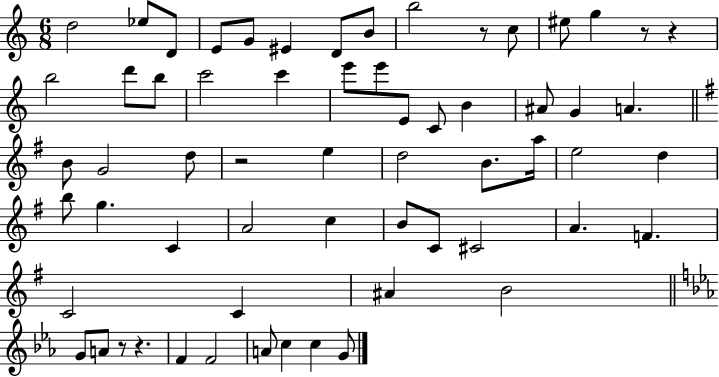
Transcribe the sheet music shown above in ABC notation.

X:1
T:
M:6/8
L:1/8
K:C
d4 _e D | E G ^E2 D B | b4 z c | ^e g2 z z2 |
b4 d' b | c'4 c'2 | e' e' E C B2 | ^A G2 =A3 ||
K:G
B G4 d | z4 e2 | d4 B3/2 a/2 | e4 d2 |
b g3 C2 | A4 c2 | B C ^C4 | A3 =F3 |
C4 C2 | ^A2 B4 ||
K:Eb
G =A z z3 | F2 F4 | =A c2 c2 G |]